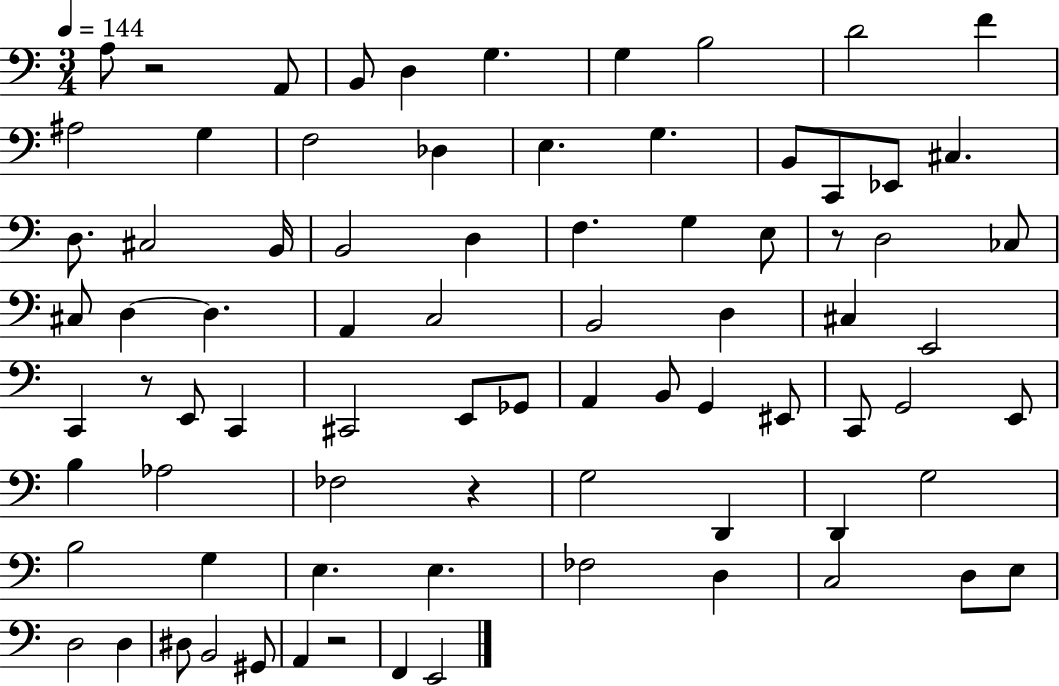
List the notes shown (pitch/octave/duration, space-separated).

A3/e R/h A2/e B2/e D3/q G3/q. G3/q B3/h D4/h F4/q A#3/h G3/q F3/h Db3/q E3/q. G3/q. B2/e C2/e Eb2/e C#3/q. D3/e. C#3/h B2/s B2/h D3/q F3/q. G3/q E3/e R/e D3/h Cb3/e C#3/e D3/q D3/q. A2/q C3/h B2/h D3/q C#3/q E2/h C2/q R/e E2/e C2/q C#2/h E2/e Gb2/e A2/q B2/e G2/q E#2/e C2/e G2/h E2/e B3/q Ab3/h Fb3/h R/q G3/h D2/q D2/q G3/h B3/h G3/q E3/q. E3/q. Fb3/h D3/q C3/h D3/e E3/e D3/h D3/q D#3/e B2/h G#2/e A2/q R/h F2/q E2/h